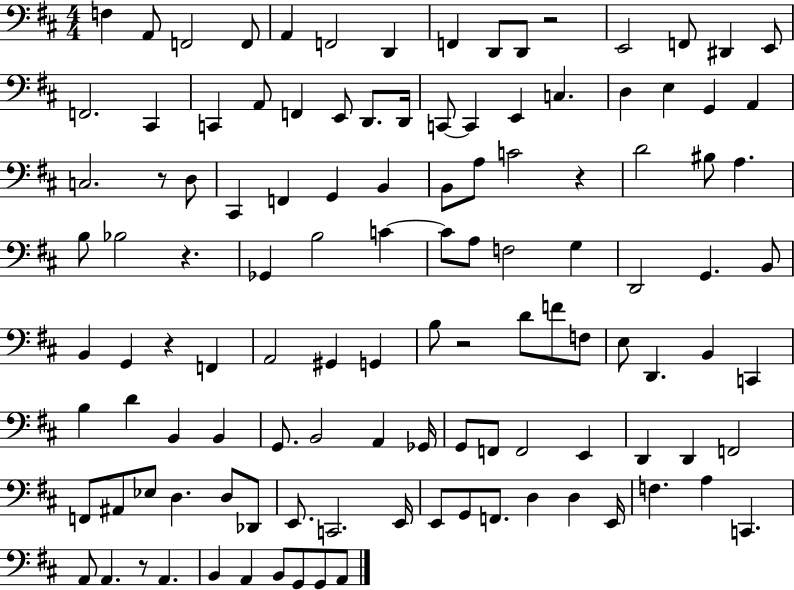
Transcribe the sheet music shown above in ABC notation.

X:1
T:
M:4/4
L:1/8
K:D clef=bass
=F,2 A,, =F,,4 =F,, | A,,2 =F,,4 D,,2 | =F,,2 D,, D,, z4 | E,,4 =F,, ^D,,2 E,, |
=F,,6 C,,2 | =C,,2 A,, =F,,2 E,, D,,3/2 D,,/2 | =C,,- =C,,2 E,,2 =C,3 | D,2 E,2 G,,2 A,,2 |
=C,6 z D, | C,,2 =F,,2 G,,2 B,,2 | B,, A, =C4 z2 | D4 ^B, A,3 |
B, _B,4 z3 | _G,,2 B,4 =C2- | =C A, =F,4 G,2 | D,,4 G,,3 B,, |
B,,2 G,,2 z2 =F,,2 | A,,4 ^G,,2 =G,,2 | B, z4 D =F =F, | E, D,,3 B,,2 =C,,2 |
B,2 D2 B,,2 B,,2 | G,,3/2 B,,4 A,,2 _G,,/2 | G,, =F,, =F,,4 E,,2 | D,,2 D,,2 =F,,4 |
=F,, ^A,, _E, D,3 D, _D,, | E,,3/2 =C,,6 E,,/2 | E,, G,, =F,,3/2 D,2 D,2 E,,/2 | =F,3 A,2 =C,,3 |
A,, A,,3 z A,,3 | B,,2 A,,2 B,, G,, G,, A,, |]